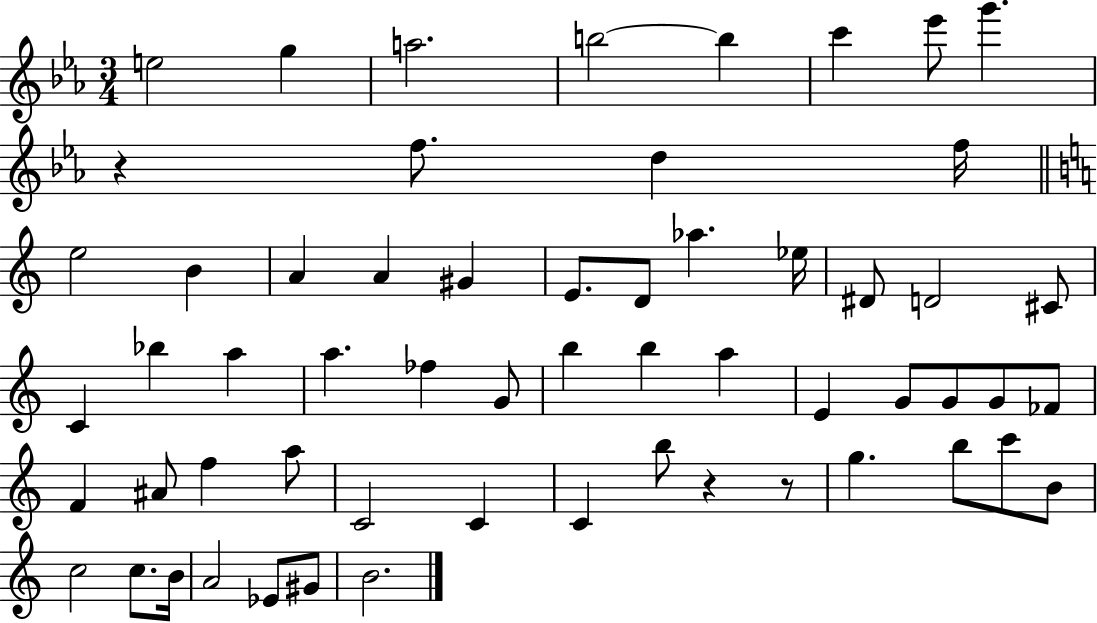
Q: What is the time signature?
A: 3/4